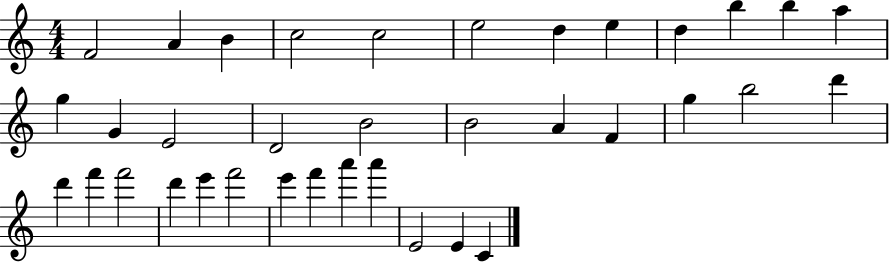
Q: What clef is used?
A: treble